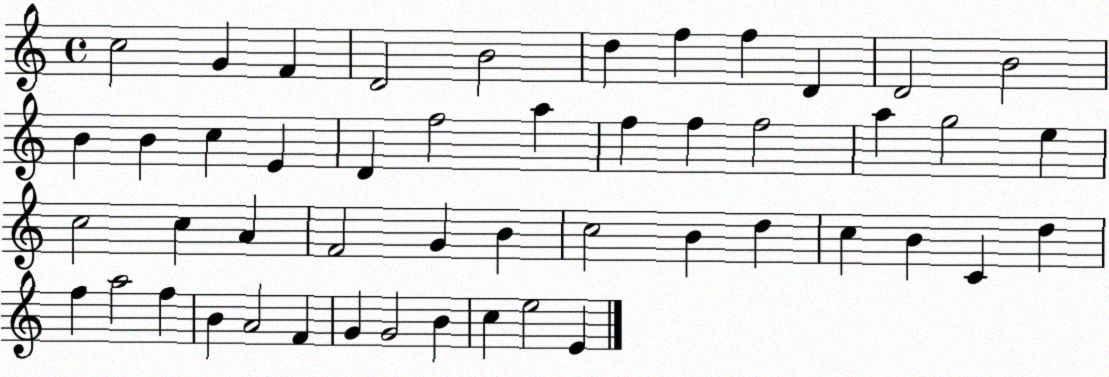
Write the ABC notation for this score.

X:1
T:
M:C
L:1/8
K:C
c4 G2 F2 | D4 B4 | d2 f2 f2 D2 | D4 B4 |
B2 B2 c2 E2 | D2 f4 a2 | f2 f2 f4 | a2 g4 e2 |
c4 c2 A2 | F4 G2 B2 | c4 B2 d2 | c2 B2 C2 d2 |
f2 a4 f2 | B2 A4 F2 | G2 G4 B2 | c2 e4 E2 |]